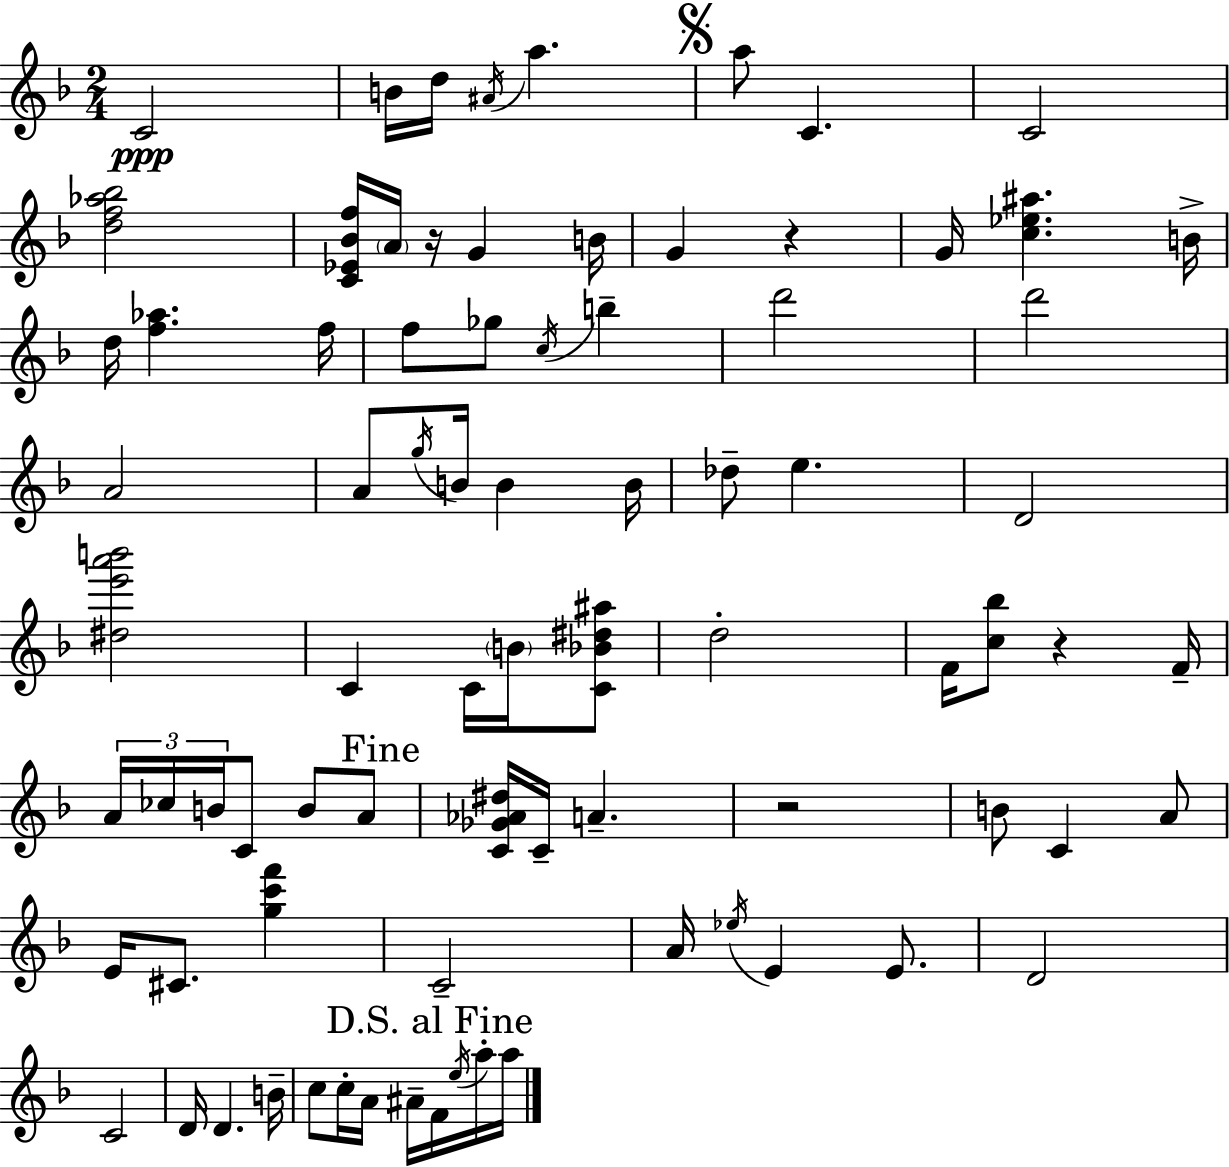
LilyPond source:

{
  \clef treble
  \numericTimeSignature
  \time 2/4
  \key f \major
  c'2\ppp | b'16 d''16 \acciaccatura { ais'16 } a''4. | \mark \markup { \musicglyph "scripts.segno" } a''8 c'4. | c'2 | \break <d'' f'' aes'' bes''>2 | <c' ees' bes' f''>16 \parenthesize a'16 r16 g'4 b'16 | g'4 r4 | g'16 <c'' ees'' ais''>4. b'16-> | \break d''16 <f'' aes''>4. f''16 | f''8 ges''8 \acciaccatura { c''16 } b''4-- | d'''2 | d'''2 | \break a'2 | a'8 \acciaccatura { g''16 } b'16 b'4 b'16 | des''8-- e''4. | d'2 | \break <dis'' e''' a''' b'''>2 | c'4 c'16 \parenthesize b'16 <c' bes' dis'' ais''>8 | d''2-. | f'16 <c'' bes''>8 r4 f'16-- | \break \tuplet 3/2 { a'16 ces''16 b'16 } c'8 b'8 a'8 | \once \override Score.RehearsalMark.break-visibility = #begin-of-line-invisible \once \override Score.RehearsalMark.self-alignment-X = #RIGHT \mark "Fine" <c' ges' aes' dis''>16 c'16-- a'4.-- | r2 | b'8 c'4 a'8 | \break e'16 cis'8. <g'' c''' f'''>4 | c'2-- | a'16 \acciaccatura { ees''16 } e'4 e'8. | d'2 | \break c'2 | d'16 d'4. b'16-- | c''8 c''16-. a'16 ais'16-- f'16 \acciaccatura { e''16 } a''16-. a''16 | \once \override Score.RehearsalMark.break-visibility = #begin-of-line-invisible \once \override Score.RehearsalMark.self-alignment-X = #RIGHT \mark "D.S. al Fine" \bar "|."
}